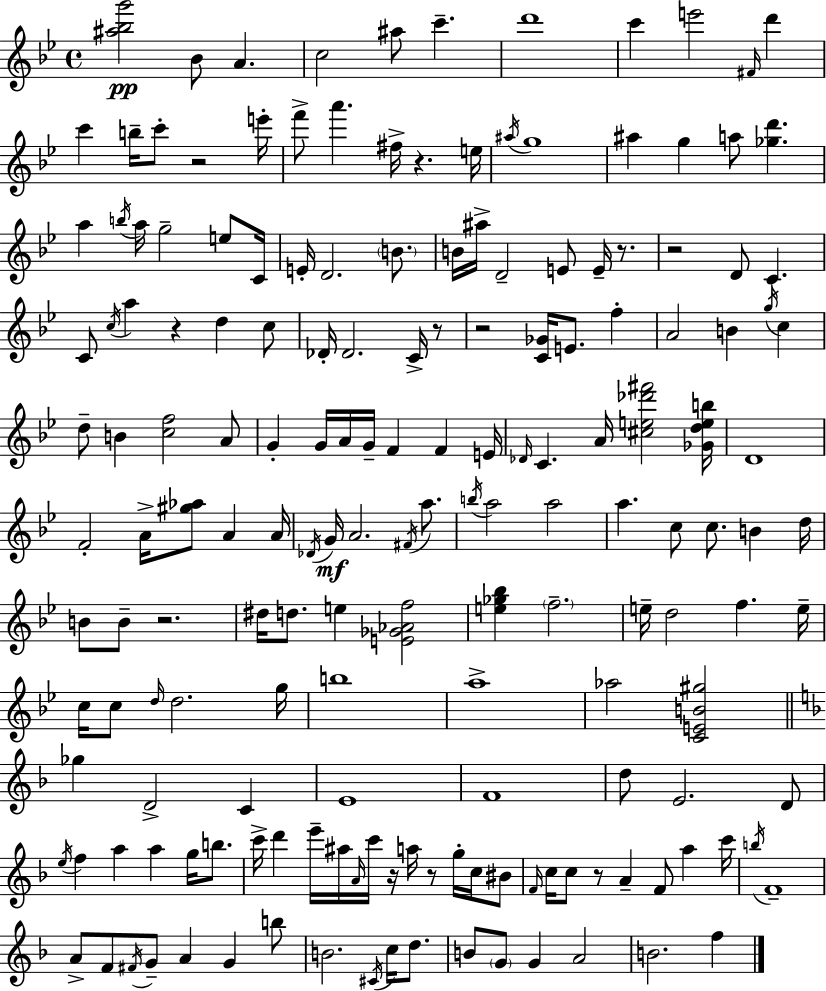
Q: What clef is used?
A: treble